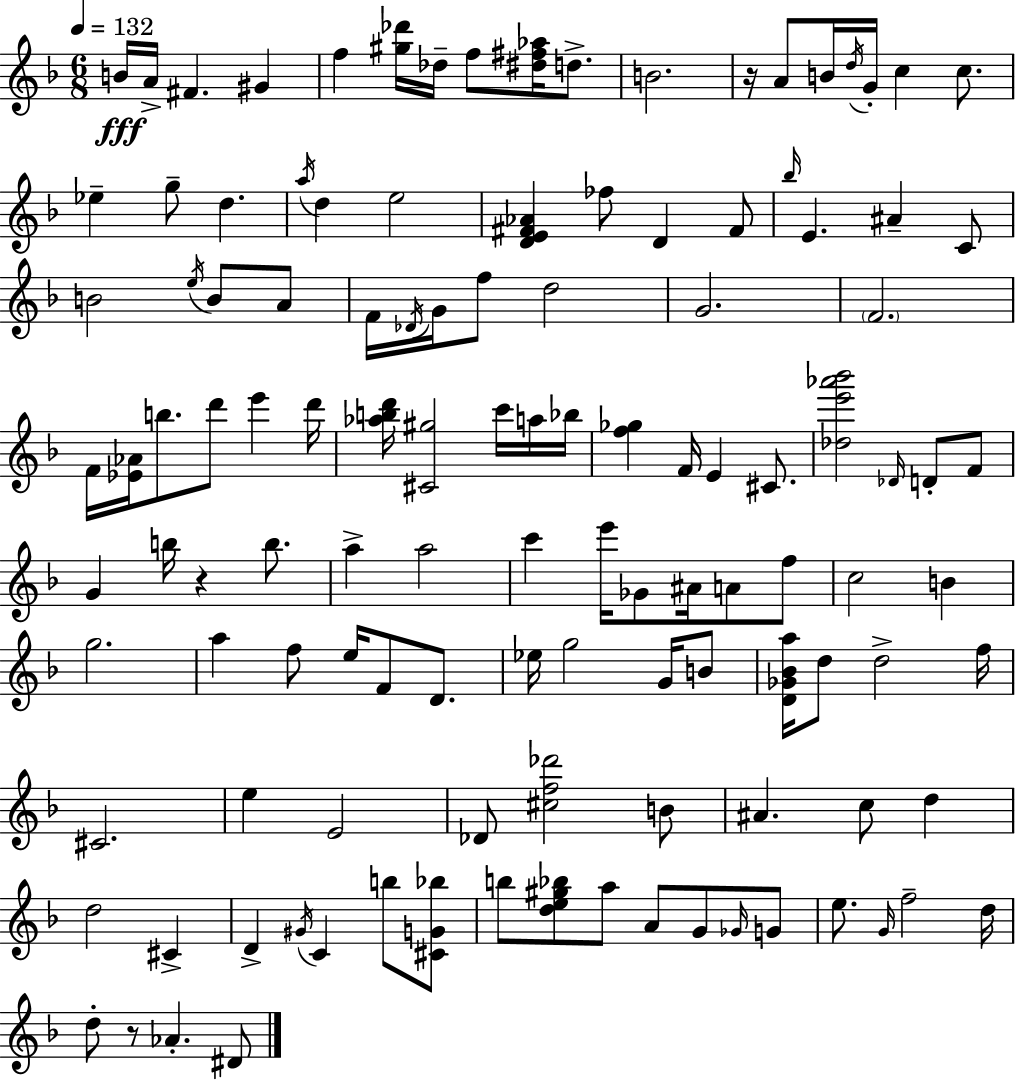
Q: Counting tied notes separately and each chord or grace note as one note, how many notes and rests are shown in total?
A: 121